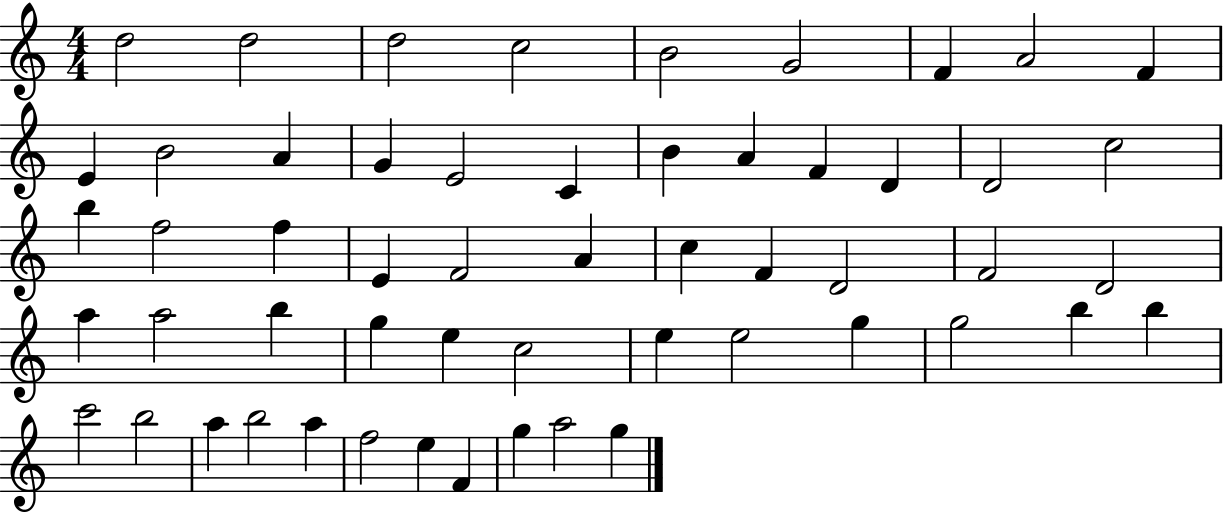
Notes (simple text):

D5/h D5/h D5/h C5/h B4/h G4/h F4/q A4/h F4/q E4/q B4/h A4/q G4/q E4/h C4/q B4/q A4/q F4/q D4/q D4/h C5/h B5/q F5/h F5/q E4/q F4/h A4/q C5/q F4/q D4/h F4/h D4/h A5/q A5/h B5/q G5/q E5/q C5/h E5/q E5/h G5/q G5/h B5/q B5/q C6/h B5/h A5/q B5/h A5/q F5/h E5/q F4/q G5/q A5/h G5/q